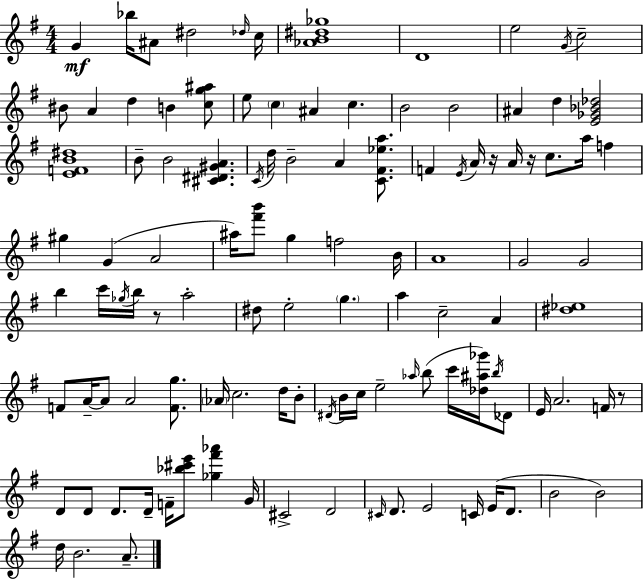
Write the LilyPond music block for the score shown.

{
  \clef treble
  \numericTimeSignature
  \time 4/4
  \key e \minor
  g'4\mf bes''16 ais'8 dis''2 \grace { des''16 } c''16 | <aes' b' dis'' ges''>1 | d'1 | e''2 \acciaccatura { g'16 } c''2-- | \break bis'8 a'4 d''4 b'4 <c'' g'' ais''>8 | e''8 \parenthesize c''4 ais'4 c''4. | b'2 b'2 | ais'4 d''4 <e' ges' bes' des''>2 | \break <e' f' b' dis''>1 | b'8-- b'2 <cis' dis' gis' a'>4. | \acciaccatura { c'16 } d''16 b'2-- a'4 <c' fis' ees'' a''>8. | f'4 \acciaccatura { e'16 } a'16 r16 a'16 r16 c''8. a''16 f''4 | \break gis''4 g'4( a'2 | ais''16) <fis''' b'''>8 g''4 f''2 b'16 | a'1 | g'2 g'2 | \break b''4 c'''16 \acciaccatura { ges''16 } b''16 r8 a''2-. | dis''8 e''2-. \parenthesize g''4. | a''4 c''2-- a'4 | <dis'' ees''>1 | \break f'8 a'16--~ a'8 a'2 <f' g''>8. | \parenthesize aes'16 c''2. d''16 b'8-. | \acciaccatura { dis'16 } b'16 c''16 e''2-- \grace { aes''16 }( b''8 c'''16 <des'' ais'' ges'''>16) \acciaccatura { b''16 } des'8 | e'16 a'2. f'16 r8 | \break d'8 d'8 d'8. d'16-- f'16-- <bes'' cis''' e'''>8 <ges'' fis''' aes'''>4 g'16 | cis'2-> d'2 | \grace { cis'16 } d'8. e'2 c'16 e'16( d'8. | b'2 b'2) | \break d''16 b'2. a'8.-- | \bar "|."
}